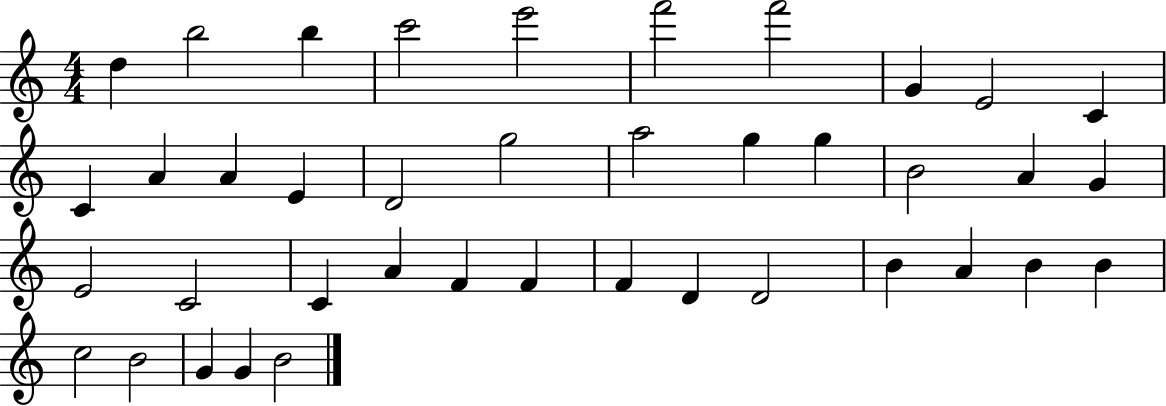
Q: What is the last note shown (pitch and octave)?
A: B4